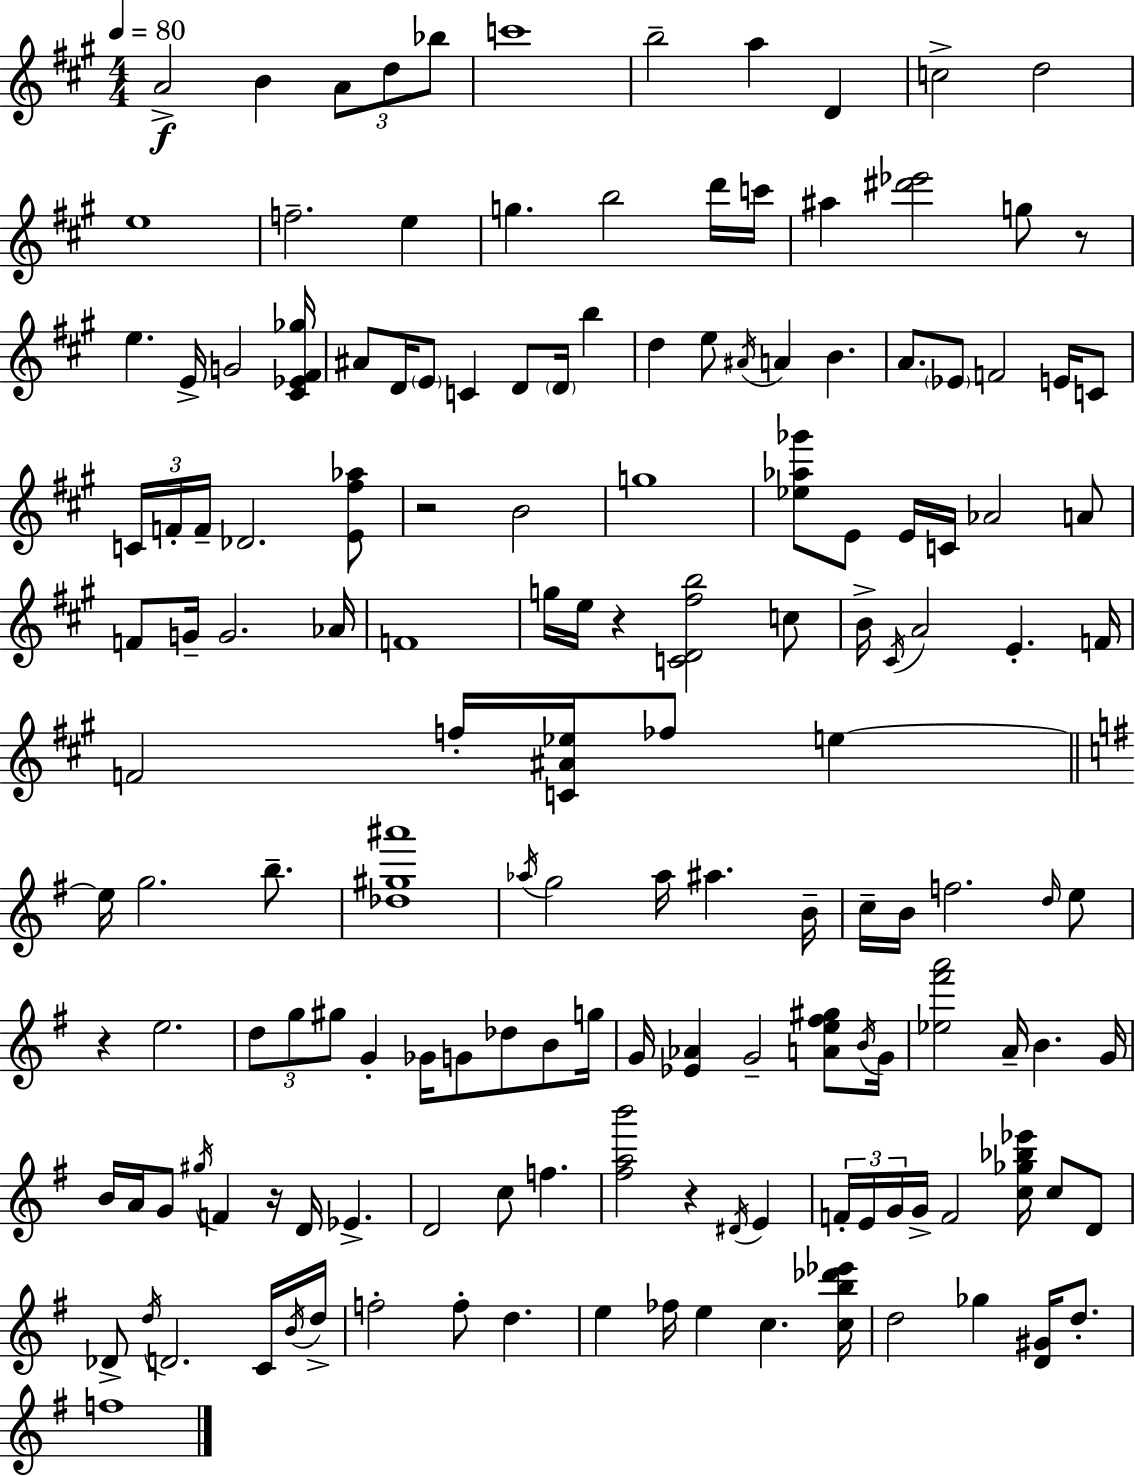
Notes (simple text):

A4/h B4/q 3(A4/e D5/e Bb5/e) C6/w B5/h A5/q D4/q C5/h D5/h E5/w F5/h. E5/q G5/q. B5/h D6/s C6/s A#5/q [D#6,Eb6]/h G5/e R/e E5/q. E4/s G4/h [C#4,Eb4,F#4,Gb5]/s A#4/e D4/s E4/e C4/q D4/e D4/s B5/q D5/q E5/e {A#4/s} A4/q B4/q. A4/e. Eb4/e F4/h E4/s C4/e 3(C4/s F4/s F4/s) Db4/h. [E4,F#5,Ab5]/e R/h B4/h G5/w [Eb5,Ab5,Gb6]/e E4/e E4/s C4/s Ab4/h A4/e F4/e G4/s G4/h. Ab4/s F4/w G5/s E5/s R/q [C4,D4,F#5,B5]/h C5/e B4/s {C#4/s} A4/h E4/q. F4/s F4/h F5/s [C4,A#4,Eb5]/s Fb5/e E5/q E5/s G5/h. B5/e. [Db5,G#5,A#6]/w {Ab5/s} G5/h Ab5/s A#5/q. B4/s C5/s B4/s F5/h. {D5/s} E5/e R/q E5/h. 3(D5/e G5/e G#5/e) G4/q Gb4/s G4/e Db5/e B4/e G5/s G4/s [Eb4,Ab4]/q G4/h [A4,E5,F#5,G#5]/e {B4/s} G4/s [Eb5,F#6,A6]/h A4/s B4/q. G4/s B4/s A4/s G4/e {G#5/s} F4/q R/s D4/s Eb4/q. D4/h C5/e F5/q. [F#5,A5,B6]/h R/q {D#4/s} E4/q 3(F4/s E4/s G4/s) G4/s F4/h [C5,Gb5,Bb5,Eb6]/s C5/e D4/e Db4/e {D5/s} D4/h. C4/s {B4/s} D5/s F5/h F5/e D5/q. E5/q Fb5/s E5/q C5/q. [C5,B5,Db6,Eb6]/s D5/h Gb5/q [D4,G#4]/s D5/e. F5/w